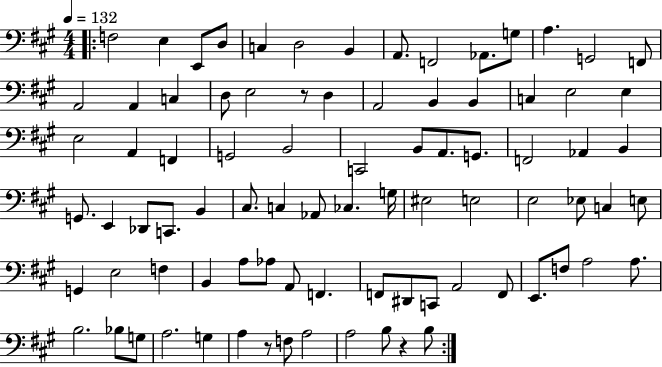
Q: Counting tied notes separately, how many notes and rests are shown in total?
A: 85